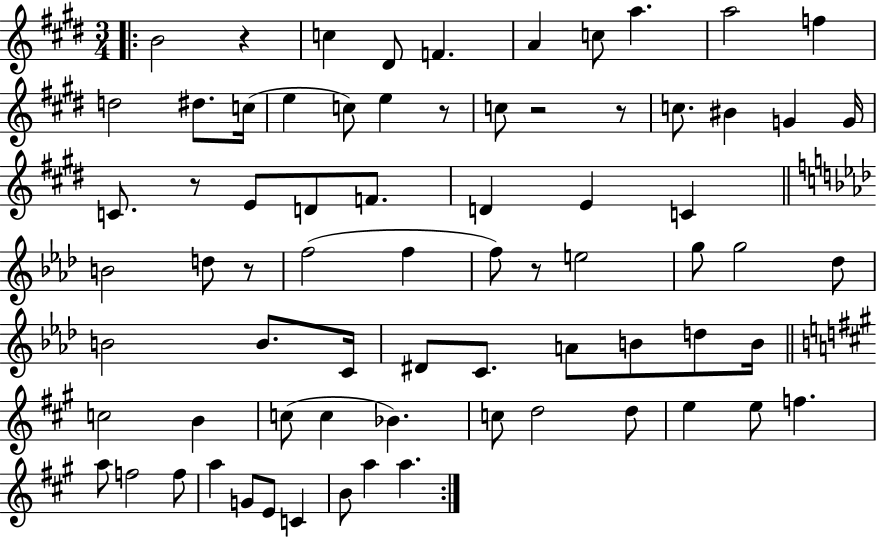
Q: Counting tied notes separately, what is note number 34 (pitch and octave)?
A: G5